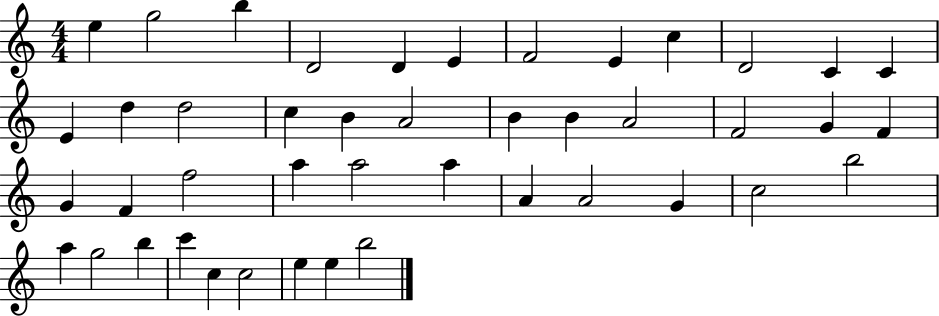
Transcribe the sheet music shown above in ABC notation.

X:1
T:
M:4/4
L:1/8
K:C
e2 g4 b2 | D4 D2 E2 | F4 E2 c2 | D4 C2 C2 |
E2 d2 d4 | c2 B2 A4 | B2 B2 A4 | F4 G2 F2 |
G2 F2 f4 | a2 a4 a2 | A2 A4 G2 | c4 b4 |
a2 g4 b2 | c'2 c2 c4 | e2 e2 b4 |]